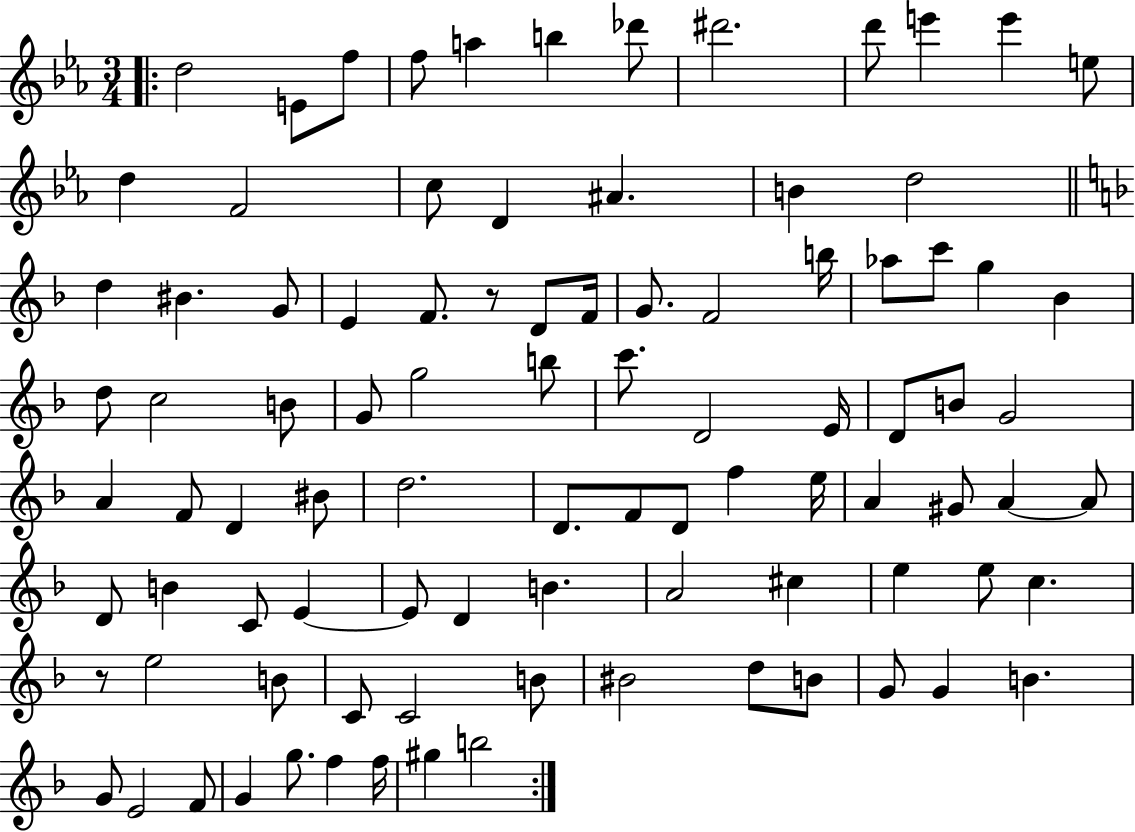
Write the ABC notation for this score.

X:1
T:
M:3/4
L:1/8
K:Eb
|: d4 =E f | f =a2 =b2 _d' | ^d'6 | d' =e'2 =e'2 =e |
d2 F4 | c D2 ^A3 | =B2 d4 ||
K:F
d2 ^B3 G | E2 F3/2 z D F/2 | G3/2 F4 =b/2 | _a c' g2 B2 |
d c4 =B | G g4 =b | c'3/2 D4 E/2 | D =B G4 |
A2 F D2 ^B | d6 | D3/2 F D f2 e/2 | A2 ^G A2- A |
D =B2 C E2- | E D2 =B3 | A4 ^c2 | e2 e c3 |
z e4 =B | C C4 =B | ^B4 d =B | G G2 =B3 |
G E4 F | G2 g3/2 f2 f/2 | ^g2 =b4 :|